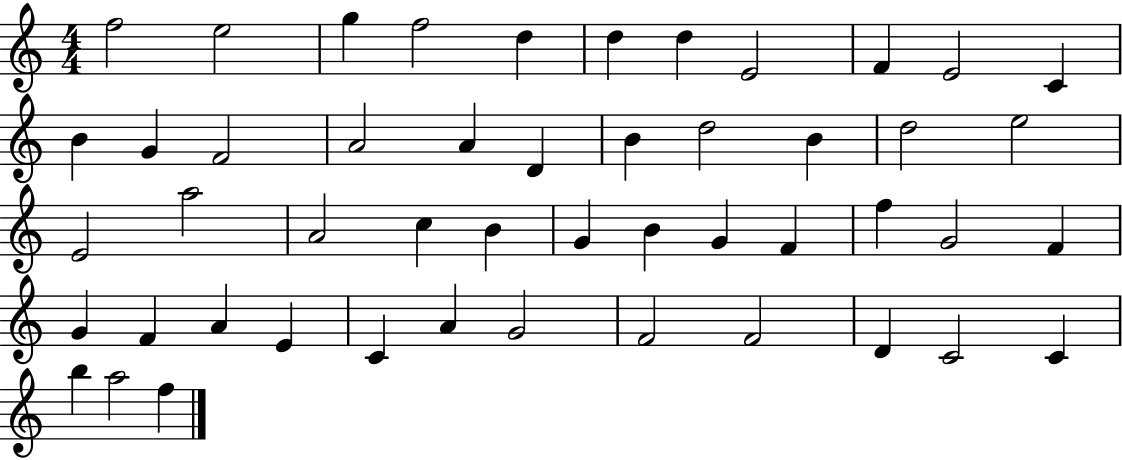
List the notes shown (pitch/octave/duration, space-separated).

F5/h E5/h G5/q F5/h D5/q D5/q D5/q E4/h F4/q E4/h C4/q B4/q G4/q F4/h A4/h A4/q D4/q B4/q D5/h B4/q D5/h E5/h E4/h A5/h A4/h C5/q B4/q G4/q B4/q G4/q F4/q F5/q G4/h F4/q G4/q F4/q A4/q E4/q C4/q A4/q G4/h F4/h F4/h D4/q C4/h C4/q B5/q A5/h F5/q